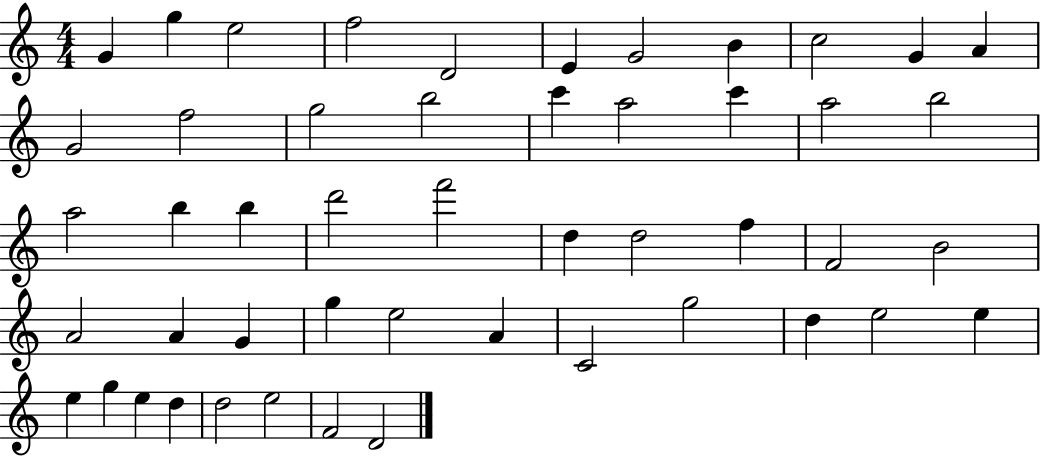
{
  \clef treble
  \numericTimeSignature
  \time 4/4
  \key c \major
  g'4 g''4 e''2 | f''2 d'2 | e'4 g'2 b'4 | c''2 g'4 a'4 | \break g'2 f''2 | g''2 b''2 | c'''4 a''2 c'''4 | a''2 b''2 | \break a''2 b''4 b''4 | d'''2 f'''2 | d''4 d''2 f''4 | f'2 b'2 | \break a'2 a'4 g'4 | g''4 e''2 a'4 | c'2 g''2 | d''4 e''2 e''4 | \break e''4 g''4 e''4 d''4 | d''2 e''2 | f'2 d'2 | \bar "|."
}